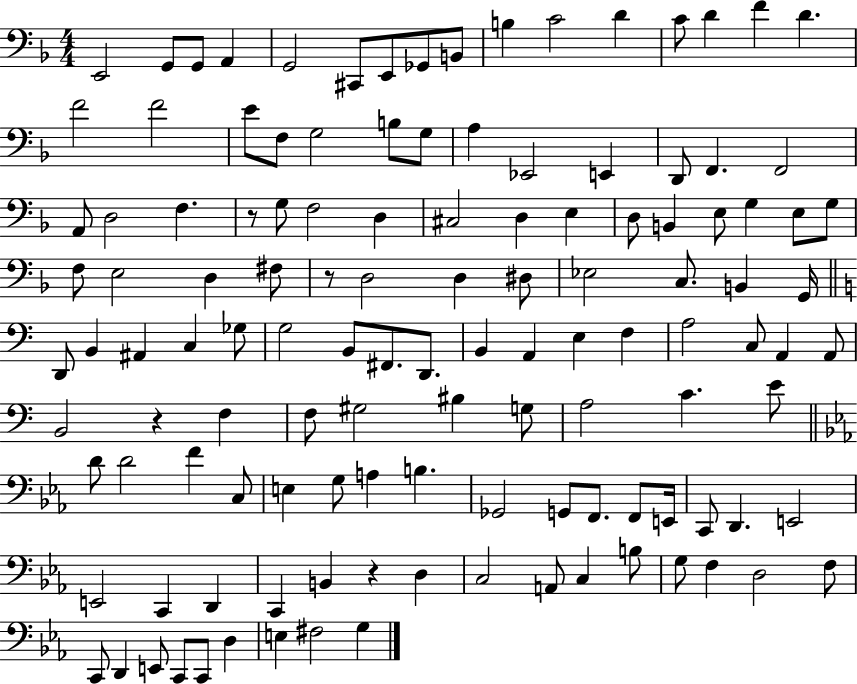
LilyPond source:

{
  \clef bass
  \numericTimeSignature
  \time 4/4
  \key f \major
  e,2 g,8 g,8 a,4 | g,2 cis,8 e,8 ges,8 b,8 | b4 c'2 d'4 | c'8 d'4 f'4 d'4. | \break f'2 f'2 | e'8 f8 g2 b8 g8 | a4 ees,2 e,4 | d,8 f,4. f,2 | \break a,8 d2 f4. | r8 g8 f2 d4 | cis2 d4 e4 | d8 b,4 e8 g4 e8 g8 | \break f8 e2 d4 fis8 | r8 d2 d4 dis8 | ees2 c8. b,4 g,16 | \bar "||" \break \key c \major d,8 b,4 ais,4 c4 ges8 | g2 b,8 fis,8. d,8. | b,4 a,4 e4 f4 | a2 c8 a,4 a,8 | \break b,2 r4 f4 | f8 gis2 bis4 g8 | a2 c'4. e'8 | \bar "||" \break \key ees \major d'8 d'2 f'4 c8 | e4 g8 a4 b4. | ges,2 g,8 f,8. f,8 e,16 | c,8 d,4. e,2 | \break e,2 c,4 d,4 | c,4 b,4 r4 d4 | c2 a,8 c4 b8 | g8 f4 d2 f8 | \break c,8 d,4 e,8 c,8 c,8 d4 | e4 fis2 g4 | \bar "|."
}